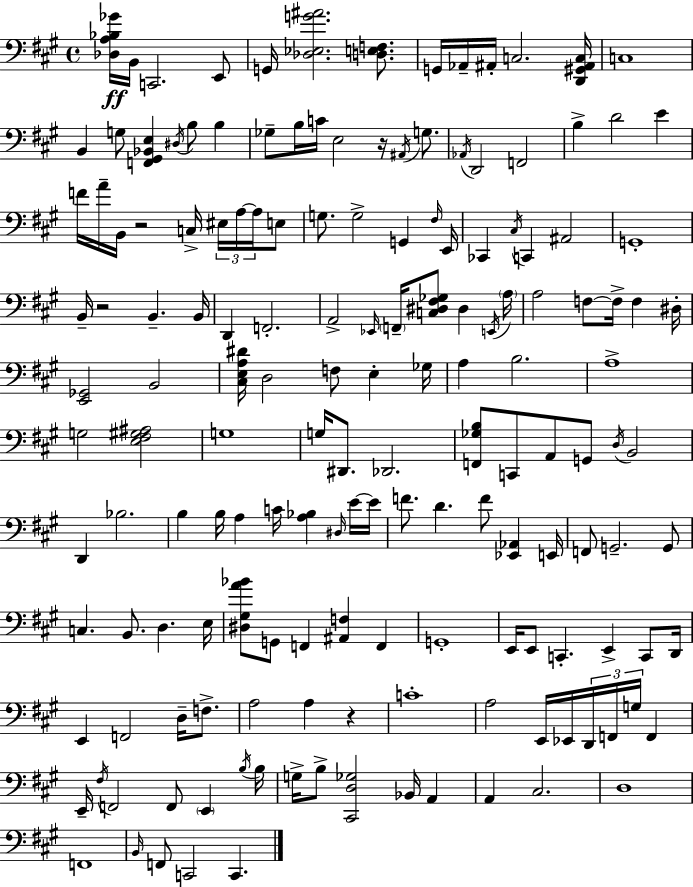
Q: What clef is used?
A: bass